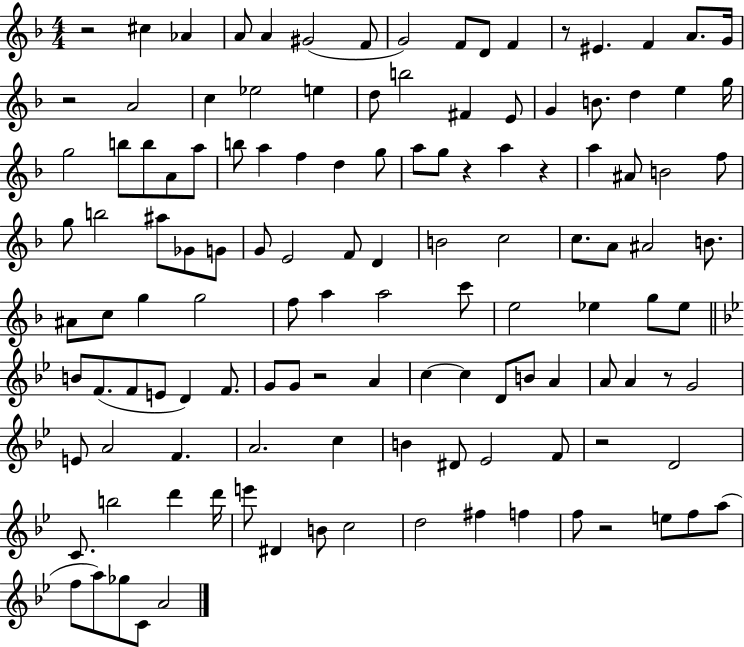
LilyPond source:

{
  \clef treble
  \numericTimeSignature
  \time 4/4
  \key f \major
  r2 cis''4 aes'4 | a'8 a'4 gis'2( f'8 | g'2) f'8 d'8 f'4 | r8 eis'4. f'4 a'8. g'16 | \break r2 a'2 | c''4 ees''2 e''4 | d''8 b''2 fis'4 e'8 | g'4 b'8. d''4 e''4 g''16 | \break g''2 b''8 b''8 a'8 a''8 | b''8 a''4 f''4 d''4 g''8 | a''8 g''8 r4 a''4 r4 | a''4 ais'8 b'2 f''8 | \break g''8 b''2 ais''8 ges'8 g'8 | g'8 e'2 f'8 d'4 | b'2 c''2 | c''8. a'8 ais'2 b'8. | \break ais'8 c''8 g''4 g''2 | f''8 a''4 a''2 c'''8 | e''2 ees''4 g''8 ees''8 | \bar "||" \break \key bes \major b'8 f'8.( f'8 e'8 d'4) f'8. | g'8 g'8 r2 a'4 | c''4~ c''4 d'8 b'8 a'4 | a'8 a'4 r8 g'2 | \break e'8 a'2 f'4. | a'2. c''4 | b'4 dis'8 ees'2 f'8 | r2 d'2 | \break c'8. b''2 d'''4 d'''16 | e'''8 dis'4 b'8 c''2 | d''2 fis''4 f''4 | f''8 r2 e''8 f''8 a''8( | \break f''8 a''8) ges''8 c'8 a'2 | \bar "|."
}